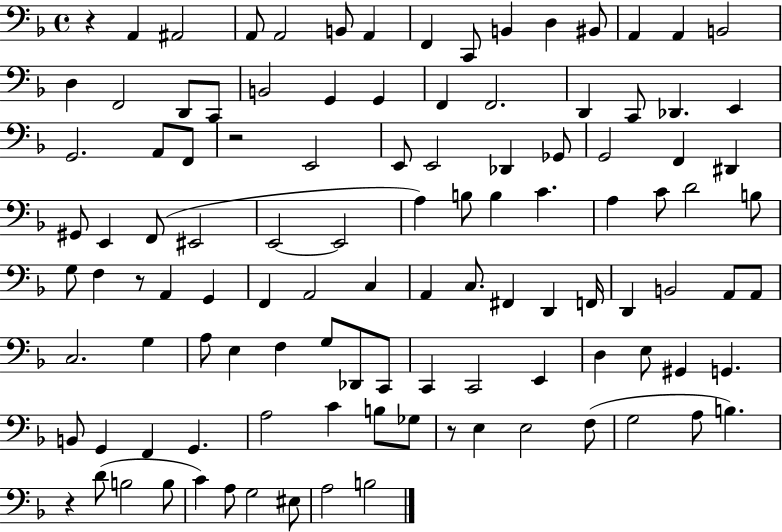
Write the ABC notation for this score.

X:1
T:
M:C
L:1/8
K:F clef=bass
z2 A,,2 ^A,,4 | A,, A,,4 =B,, A,,2 | F,,2 C,, =B,,2 D,2 ^B,, | A,,2 A,,2 =B,,4 |
D,2 F,,4 D,, C,, | =B,,4 G,,2 G,,2 | F,,2 F,,6 | D,,2 C,, _D,,3 E,,2 |
G,,6 A,, F,, | z4 E,,4 | E,, E,,4 _D,,2 _G,, | G,,4 F,,2 ^D,,2 |
^G,, E,,2 (F,, ^E,,4 | E,,4- E,,4 | A,2) =B, =B,2 C3 | A,2 C D4 =B, |
G, F,2 z A,,2 G,,2 | F,,2 A,,4 C,2 | A,,2 C,3/2 ^F,,2 D,,2 =F,,/2 | D,,2 =B,,4 A,, A,, |
C,6 G,2 | A, E,2 F,2 G, _D,, C,, | C,,2 C,,4 E,,2 | D,2 E, ^G,,2 =G,,3 |
=B,, G,,2 F,,2 G,,3 | A,4 C2 =B, _G, | z E,2 E,4 (F, | G,4 A, =B,3) |
z2 (D =B,4 =B, | C2) A, G,4 ^E, | A,4 =B,4 |]